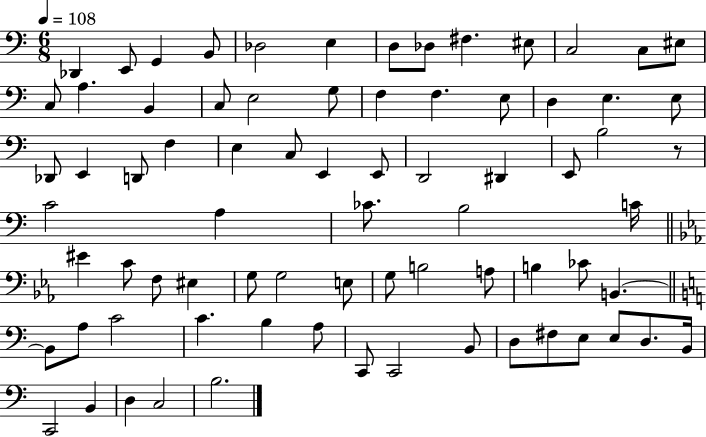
Db2/q E2/e G2/q B2/e Db3/h E3/q D3/e Db3/e F#3/q. E#3/e C3/h C3/e E#3/e C3/e A3/q. B2/q C3/e E3/h G3/e F3/q F3/q. E3/e D3/q E3/q. E3/e Db2/e E2/q D2/e F3/q E3/q C3/e E2/q E2/e D2/h D#2/q E2/e B3/h R/e C4/h A3/q Cb4/e. B3/h C4/s E#4/q C4/e F3/e E#3/q G3/e G3/h E3/e G3/e B3/h A3/e B3/q Cb4/e B2/q. B2/e A3/e C4/h C4/q. B3/q A3/e C2/e C2/h B2/e D3/e F#3/e E3/e E3/e D3/e. B2/s C2/h B2/q D3/q C3/h B3/h.